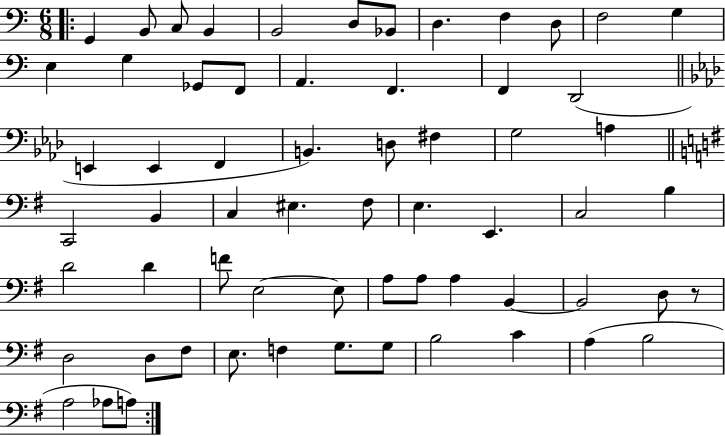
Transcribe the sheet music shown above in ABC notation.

X:1
T:
M:6/8
L:1/8
K:C clef=bass
|: G,,2 B,, C, B,,2 | B,,4 D, _B,, | D,3 F,2 D, | F,4 G,2 |
E,2 G,2 _G,, F,, | A,,3 F,,3 | F,,2 (D,,4 ||
K:Fm clef=bass
=E,,2 =E,,2 F,,2 | =B,,3) =D, ^F,2 | G,4 =A,2 ||
K:Em clef=bass
C,,4 B,,2 | C,2 ^E,3 F, | E,3 E,,3 | C,4 B,2 |
D4 D2 | =F E,4- E, | A, A, A,2 B,,2- | B,,4 D, z |
D,4 D, F, | E,3/2 =F,2 G,3/2 G, | B,4 C2 | (A,2 B,4 |
A,4 _A, =A,) :|